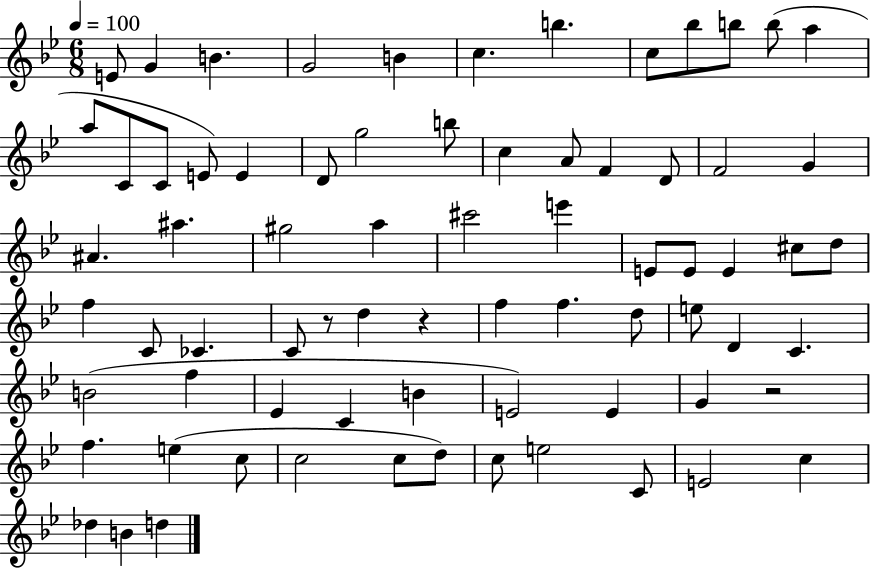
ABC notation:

X:1
T:
M:6/8
L:1/8
Q:1/4=100
K:Bb
=E G2 =B3 | G4 =B2 | c3 =b3 | c b =b (=b a2 |
a C C =E) =E2 | D g4 =b | c2 A F2 D | F4 G2 |
^A3 ^a3 | ^g4 a2 | ^c'4 =e'2 | =E =E =E2 ^c d |
f2 C _C3 | C z d2 z2 | f2 f3 d | =e D2 C3 |
(=B4 f2 | E2 C2 =B2 | =E4) =E2 | G2 z4 |
f3 (=e2 c | c4 c d) | c =e4 C | =E4 c2 |
_d2 =B2 =d2 |]